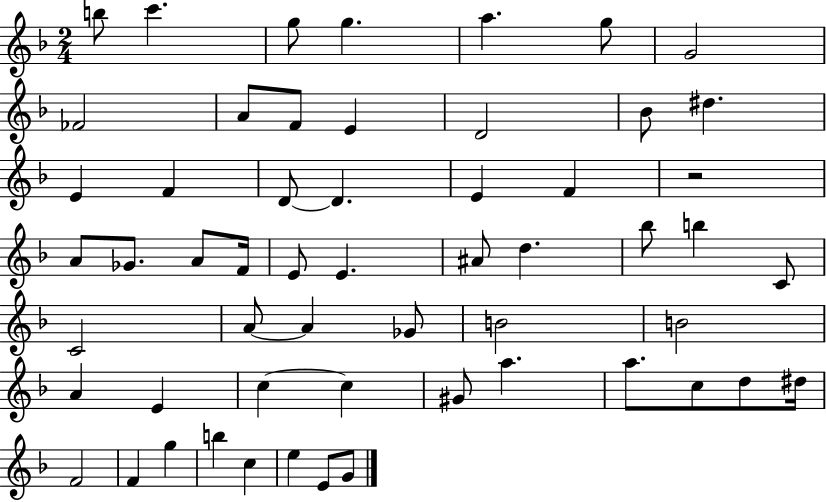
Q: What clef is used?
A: treble